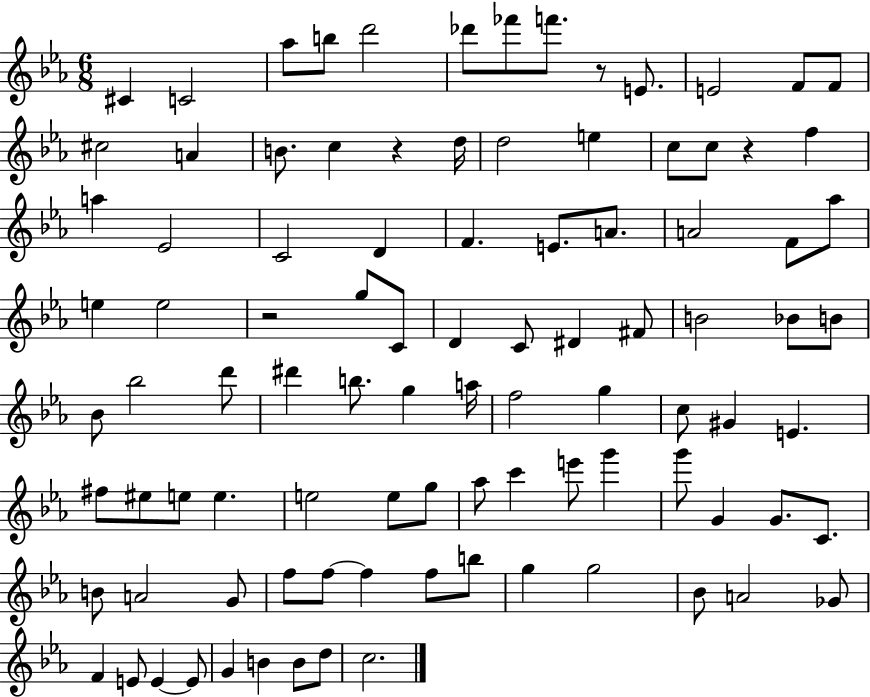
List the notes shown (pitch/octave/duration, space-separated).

C#4/q C4/h Ab5/e B5/e D6/h Db6/e Fb6/e F6/e. R/e E4/e. E4/h F4/e F4/e C#5/h A4/q B4/e. C5/q R/q D5/s D5/h E5/q C5/e C5/e R/q F5/q A5/q Eb4/h C4/h D4/q F4/q. E4/e. A4/e. A4/h F4/e Ab5/e E5/q E5/h R/h G5/e C4/e D4/q C4/e D#4/q F#4/e B4/h Bb4/e B4/e Bb4/e Bb5/h D6/e D#6/q B5/e. G5/q A5/s F5/h G5/q C5/e G#4/q E4/q. F#5/e E#5/e E5/e E5/q. E5/h E5/e G5/e Ab5/e C6/q E6/e G6/q G6/e G4/q G4/e. C4/e. B4/e A4/h G4/e F5/e F5/e F5/q F5/e B5/e G5/q G5/h Bb4/e A4/h Gb4/e F4/q E4/e E4/q E4/e G4/q B4/q B4/e D5/e C5/h.